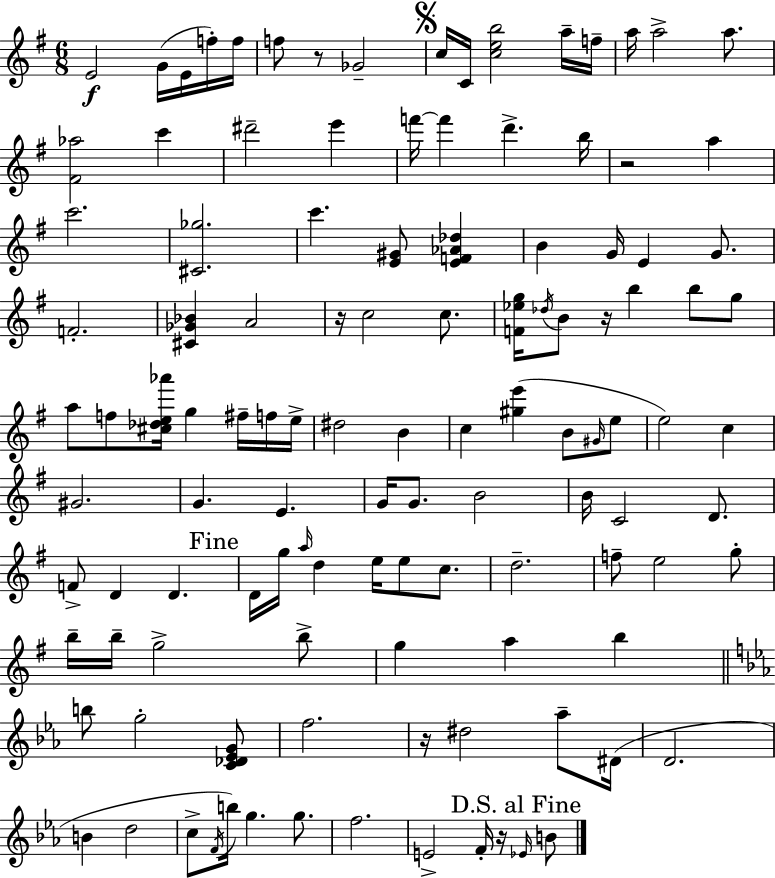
X:1
T:
M:6/8
L:1/8
K:Em
!f!E4 (G/2 E/2 .=f/2) =f/2 | =f z !tenuto!_G4 !segno!| c/2 C/2 [ceb]4 !tenuto!a/2 !tenuto!=f/2 | a/2 !accent!a4 a3/2 |
[F_a]4 c'2 | !tenuto!^d'4 e'2 | =f'/2- =f'2 !accent!d'3 b/2 | z4 a2 |
c'6 | [^C_g]6 | c'3 [E^G] [E=F_A_d]2 | B2 G/2 E2 G3/2 |
.=F6 | [^C_G_B]2 A4 | z/2 c4 c3/2 | [=F_eg]/2 {/_d/2} B z/2 b2 b g |
a =f [^c_de_a']/2 g2 !tenuto!^f/2 =f/2 !accent!e/2 | ^d4 B2 | c2 ([^ge']2 B {^G/2} e | e4) c2 |
^G6 | G3 E3 | G/2 G3/2 B4 | B/2 C4 D3/2 |
!accent!=F D2 D3 "^Fine"| D/2 g/2 {a/2} d2 e/2 e c3/2 | !tenuto!d6 | !tenuto!=f e4 .g |
!tenuto!b/2 !tenuto!b/2 !accent!g4 !accent!b | g2 a2 b2 ||
K:Eb
=b .g4 [C_DEG] | f6 | z/2 ^d4 !tenuto!a (^D/2 | D6 |
=B2 d4 | !accent!c {/F/2} =b/2) g3 g3/2 | f6 | !accent!=E4 .F/2 z/2 {_E/2} =B "^D.S. al Fine"|]